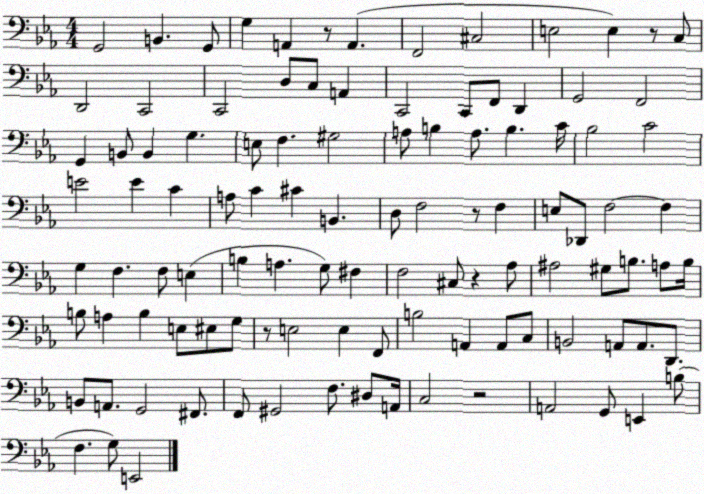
X:1
T:
M:4/4
L:1/8
K:Eb clef=bass
G,,4 =B,,3 G,, | G,2 =A,,2 z (=A,,3 | F,,4 ^C,4 | =E,4 =E,2) z C, |
D,,4 C,,4 | C,,4 D, C, =A,,2 | C,,4 C,, F,, D,,2 | G,,4 F,,4 |
G,,2 =B,, =B,,2 G,3 | =E, F,3 ^G,4 | =A, =B,2 =A,3/2 =B,3 C/2 | B,4 C4 |
=E4 =E2 C2 | =A, C2 ^C2 =B,,3 | D, F,4 z F,2 | =E, _D,, F,4- F,2 |
G,2 F,3 F, (=E,2 | =B,2 =A,3 G,) ^F,2 | F,4 ^C, z2 A, | ^A,4 ^G, =B,3/2 =A, =B,/2 |
=B, =A,2 =B,2 =E, ^E, G, | z =E,4 =E,2 F,, | =B,4 =A,,2 =A,, C, | =B,,4 =A,, =A,,3/2 D,,3/2 |
=B,, =A,,3/2 G,,4 ^F,,3/2 | F,, ^G,,4 F,3/2 ^D, =A,,/2 | C,4 z4 | =A,,4 G,, =E,,2 (=B, |
F,3 G,) =E,,4 |]